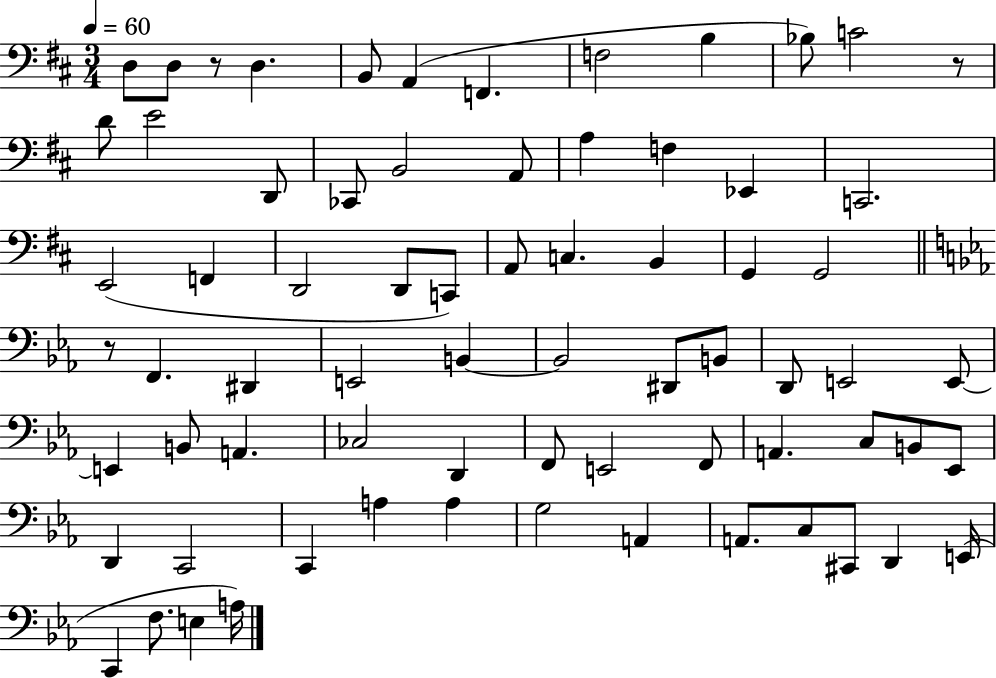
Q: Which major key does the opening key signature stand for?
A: D major